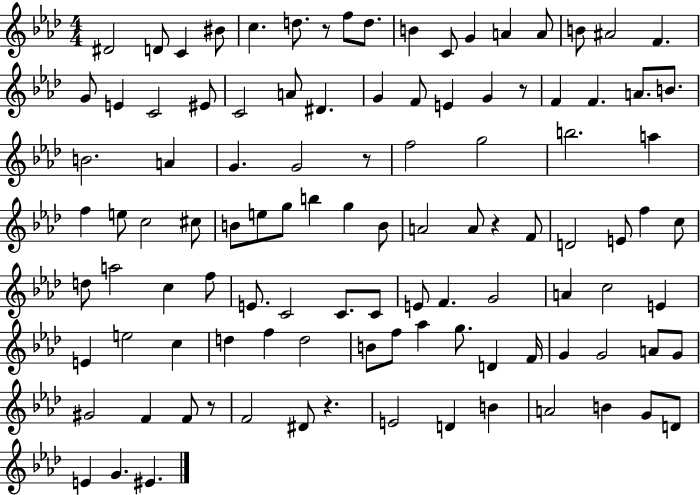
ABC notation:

X:1
T:
M:4/4
L:1/8
K:Ab
^D4 =D C2 ^B | c3 =d3/2 z f =d3/2 | =B2 C G2 =A2 =A | =B ^A4 F3 |
G =E2 C4 ^E | C4 =A ^D3 | G2 F =E2 G2 z | F2 F3 =A3/2 =B3/2 |
=B6 =A2 | G3 G4 z | f4 g4 | =b6 =a2 |
f2 =e c4 ^c | =B =e g =b2 g2 =B | =A4 =A z2 F | =D4 =E f2 c |
=d =a4 c2 f | =E3/2 C4 C3/2 C | =E F3 G4 | =A2 c4 =E2 |
=E2 =e4 c2 | =d2 f2 =d4 | =B f a2 g3/2 =D2 F/2 | G2 G4 =A G |
^G4 F2 F z | F4 ^D z3 | =E4 =D2 =B2 | =A4 =B2 G =D |
=E2 G3 ^E3 |]